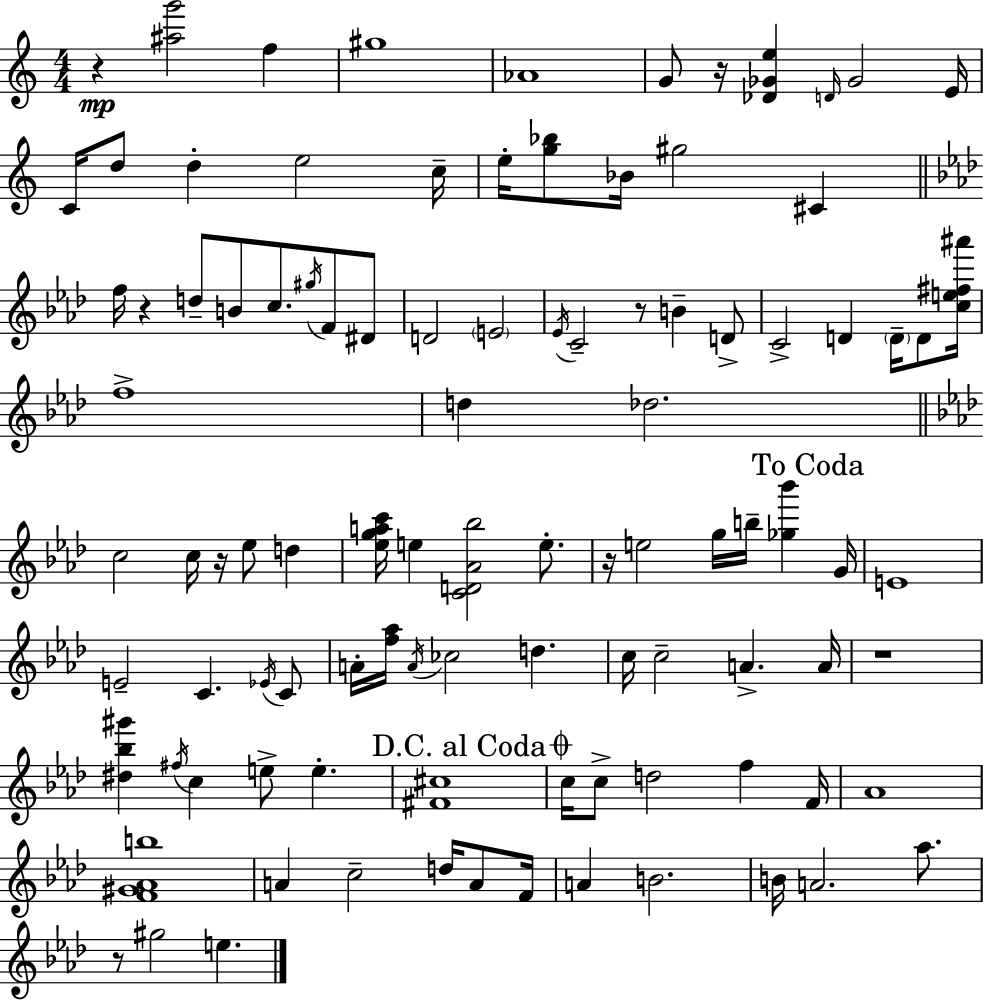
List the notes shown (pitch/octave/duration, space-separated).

R/q [A#5,G6]/h F5/q G#5/w Ab4/w G4/e R/s [Db4,Gb4,E5]/q {D4/s} Gb4/h E4/s C4/s D5/e D5/q E5/h C5/s E5/s [G5,Bb5]/e Bb4/s G#5/h C#4/q F5/s R/q D5/e B4/e C5/e. {G#5/s} F4/e D#4/e D4/h E4/h {Eb4/s} C4/h R/e B4/q D4/e C4/h D4/q D4/s D4/e [C5,E5,F#5,A#6]/s F5/w D5/q Db5/h. C5/h C5/s R/s Eb5/e D5/q [Eb5,G5,A5,C6]/s E5/q [C4,D4,Ab4,Bb5]/h E5/e. R/s E5/h G5/s B5/s [Gb5,Bb6]/q G4/s E4/w E4/h C4/q. {Eb4/s} C4/e A4/s [F5,Ab5]/s {A4/s} Cb5/h D5/q. C5/s C5/h A4/q. A4/s R/w [D#5,Bb5,G#6]/q {F#5/s} C5/q E5/e E5/q. [F#4,C#5]/w C5/s C5/e D5/h F5/q F4/s Ab4/w [F4,G#4,Ab4,B5]/w A4/q C5/h D5/s A4/e F4/s A4/q B4/h. B4/s A4/h. Ab5/e. R/e G#5/h E5/q.